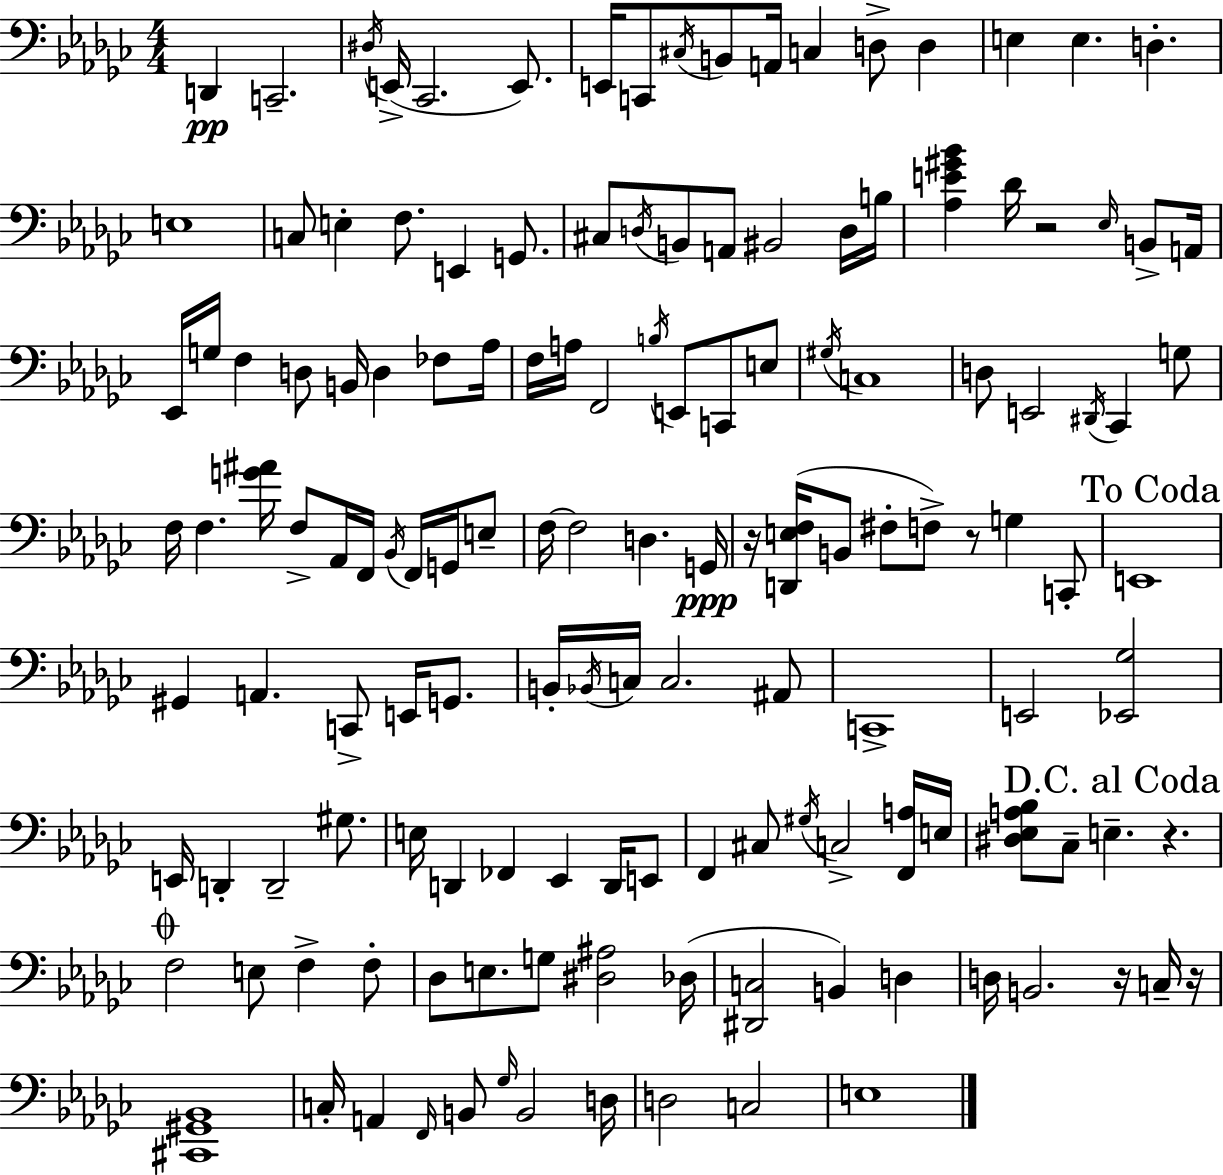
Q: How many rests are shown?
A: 6